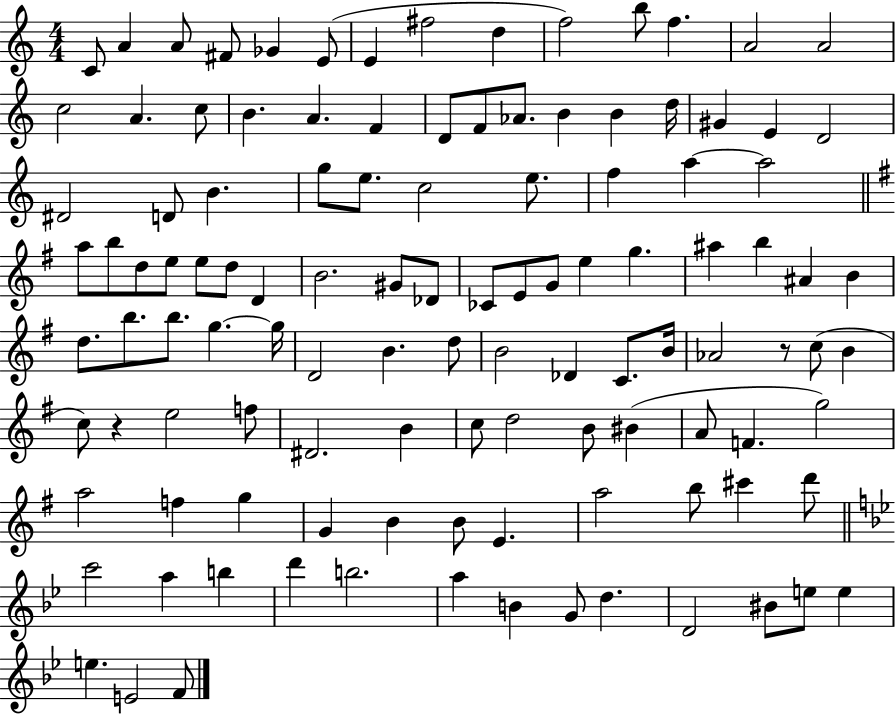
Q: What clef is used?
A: treble